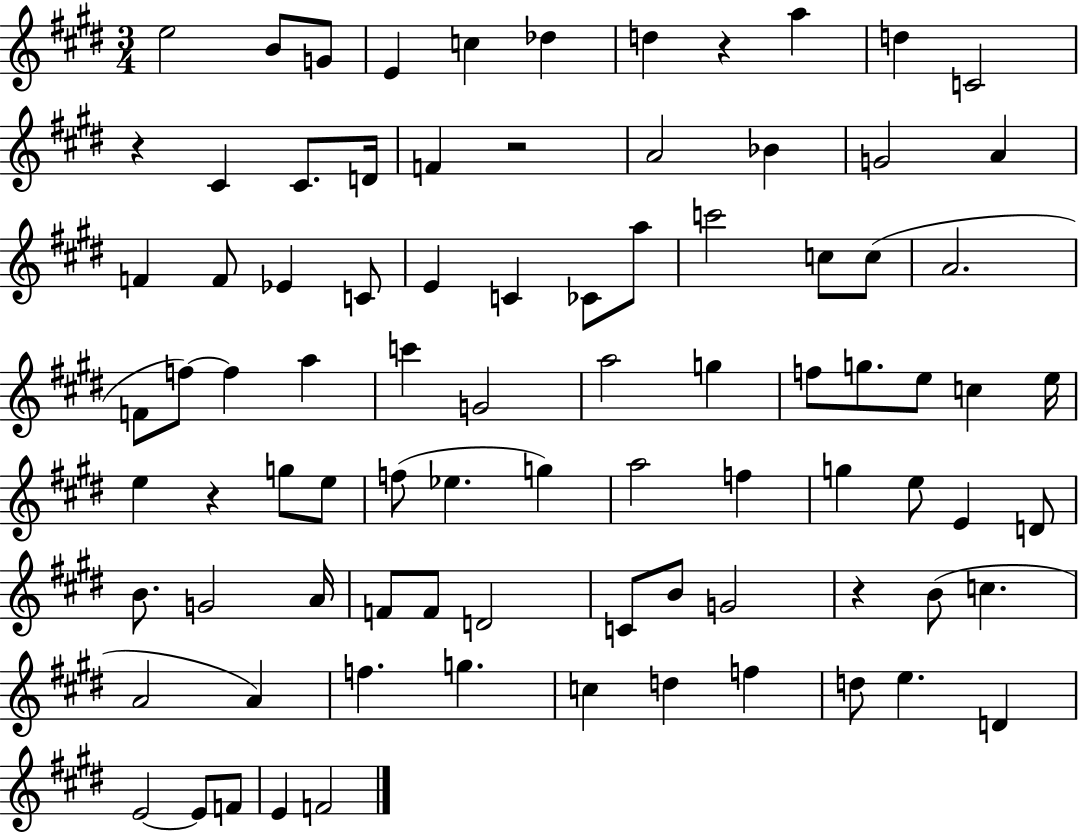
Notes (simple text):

E5/h B4/e G4/e E4/q C5/q Db5/q D5/q R/q A5/q D5/q C4/h R/q C#4/q C#4/e. D4/s F4/q R/h A4/h Bb4/q G4/h A4/q F4/q F4/e Eb4/q C4/e E4/q C4/q Cb4/e A5/e C6/h C5/e C5/e A4/h. F4/e F5/e F5/q A5/q C6/q G4/h A5/h G5/q F5/e G5/e. E5/e C5/q E5/s E5/q R/q G5/e E5/e F5/e Eb5/q. G5/q A5/h F5/q G5/q E5/e E4/q D4/e B4/e. G4/h A4/s F4/e F4/e D4/h C4/e B4/e G4/h R/q B4/e C5/q. A4/h A4/q F5/q. G5/q. C5/q D5/q F5/q D5/e E5/q. D4/q E4/h E4/e F4/e E4/q F4/h